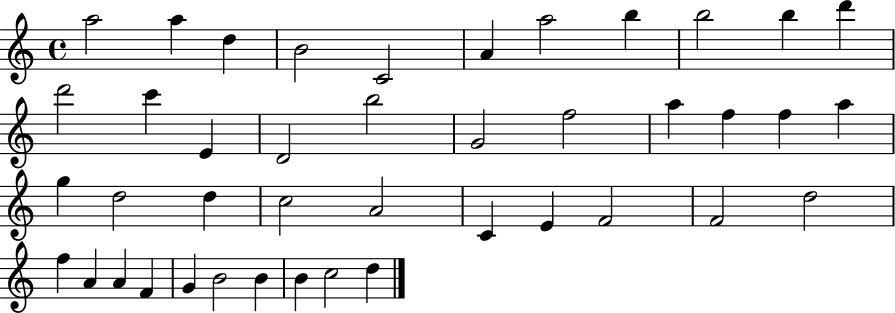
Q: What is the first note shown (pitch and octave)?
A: A5